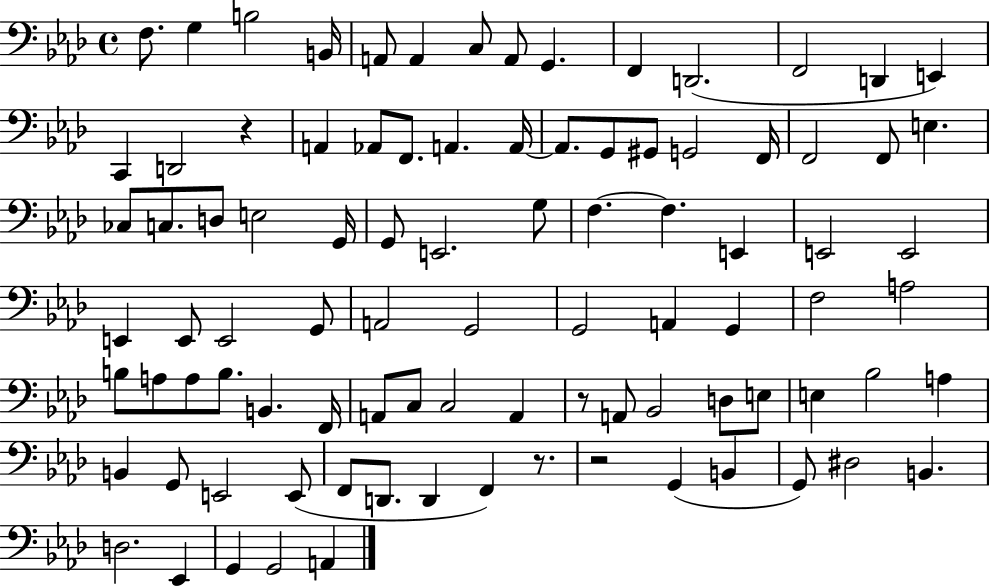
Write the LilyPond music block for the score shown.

{
  \clef bass
  \time 4/4
  \defaultTimeSignature
  \key aes \major
  f8. g4 b2 b,16 | a,8 a,4 c8 a,8 g,4. | f,4 d,2.( | f,2 d,4 e,4) | \break c,4 d,2 r4 | a,4 aes,8 f,8. a,4. a,16~ | a,8. g,8 gis,8 g,2 f,16 | f,2 f,8 e4. | \break ces8 c8. d8 e2 g,16 | g,8 e,2. g8 | f4.~ f4. e,4 | e,2 e,2 | \break e,4 e,8 e,2 g,8 | a,2 g,2 | g,2 a,4 g,4 | f2 a2 | \break b8 a8 a8 b8. b,4. f,16 | a,8 c8 c2 a,4 | r8 a,8 bes,2 d8 e8 | e4 bes2 a4 | \break b,4 g,8 e,2 e,8( | f,8 d,8. d,4 f,4) r8. | r2 g,4( b,4 | g,8) dis2 b,4. | \break d2. ees,4 | g,4 g,2 a,4 | \bar "|."
}